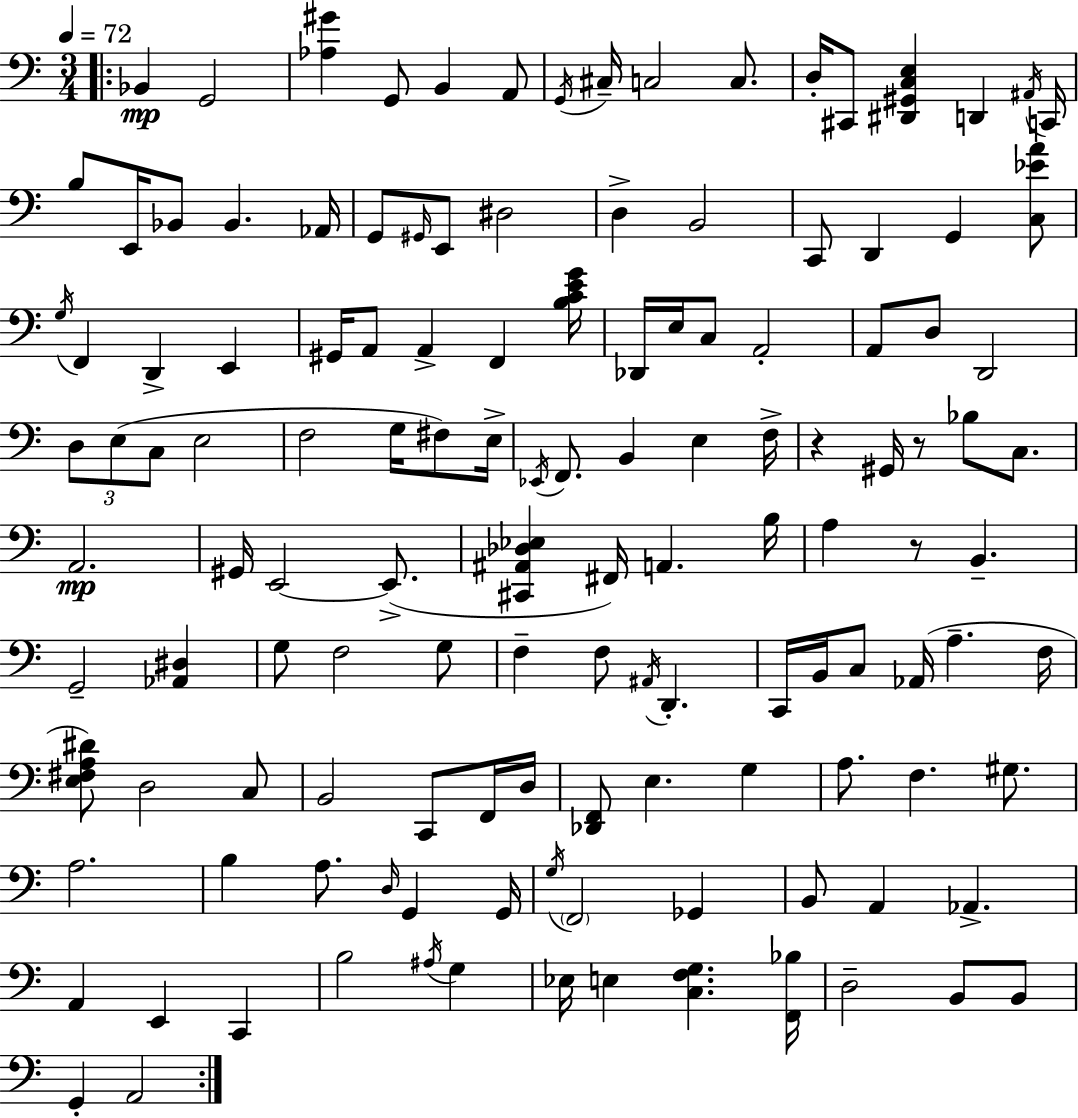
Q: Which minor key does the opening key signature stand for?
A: A minor